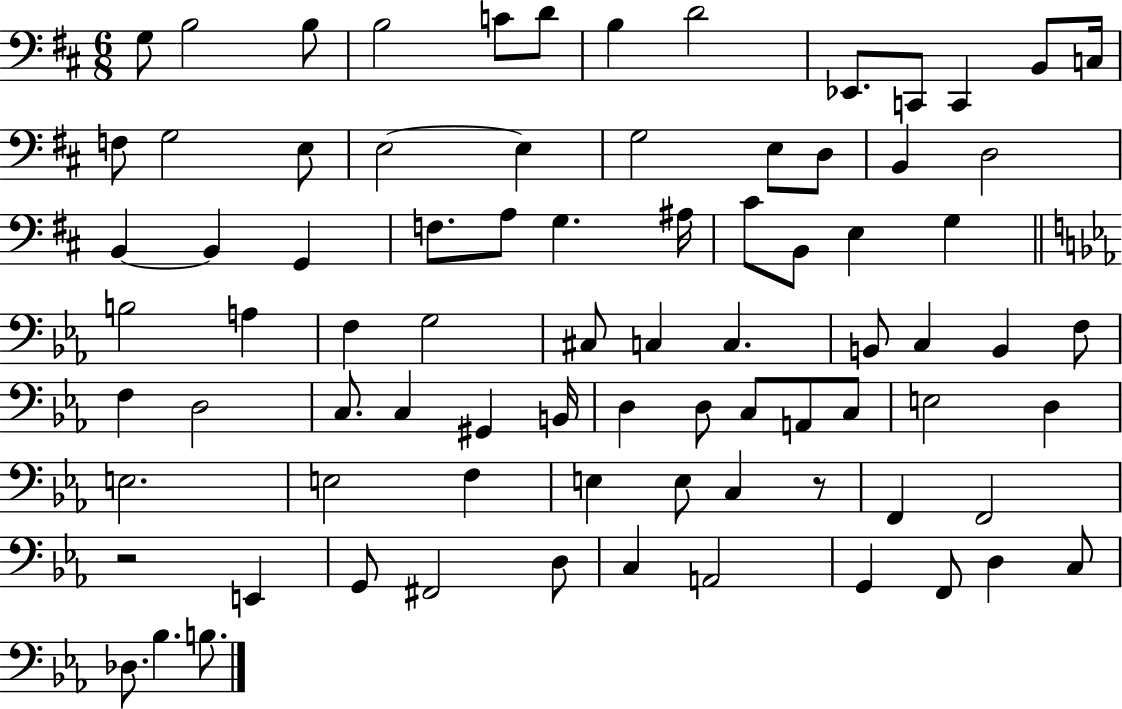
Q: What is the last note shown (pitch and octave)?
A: B3